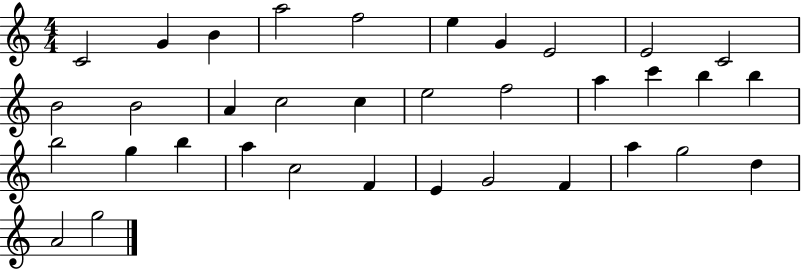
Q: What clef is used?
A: treble